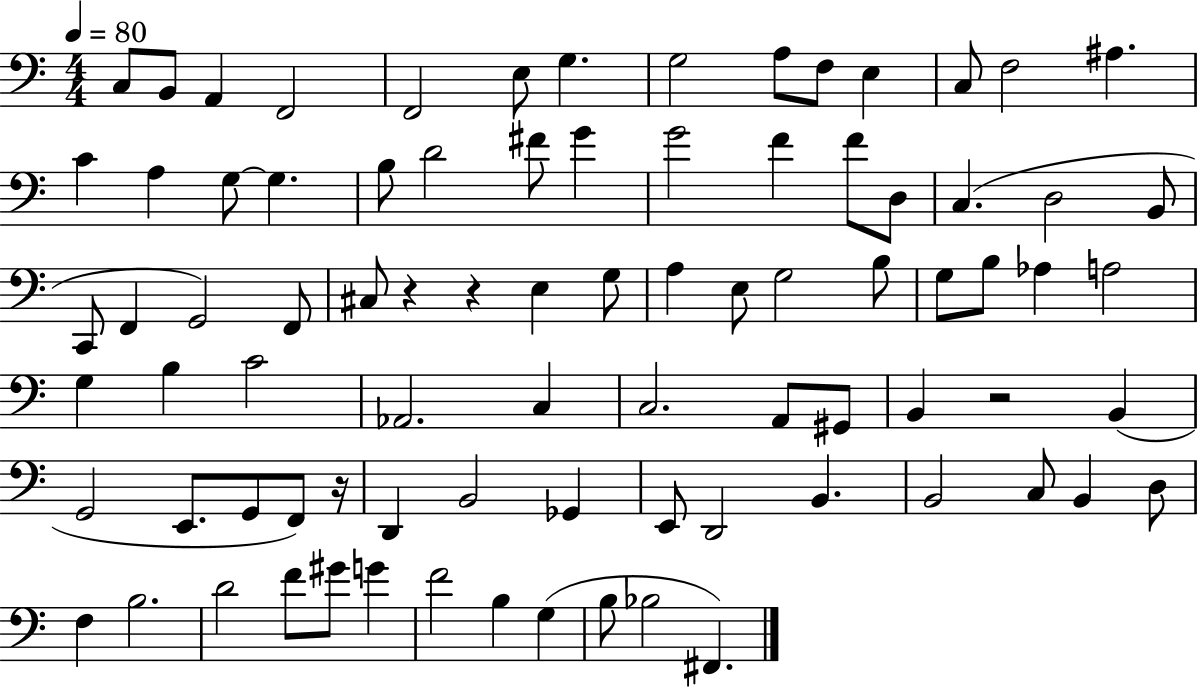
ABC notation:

X:1
T:
M:4/4
L:1/8
Q:1/4=80
K:C clef=bass
C, B,, A,,2 F,,4 | F,,4 E, G,3 | G,4 A, F, E,2 | C, F,4 ^A,3 |
C2 A,2 G,- G,3 | B, D4 ^F G2 | G4 F2 F D, | (C,3 D,4 B,, |
C,, F,,2 G,,4) F,, | ^C, z2 z2 E,2 G, | A,2 E, G,4 B, | G, B, _A,2 =A,4 |
G,2 B,2 C4 | _A,,6 C,2 | C,6 A,, ^G,, | B,,2 z4 (B,,2 |
G,,4 E,,3/2 G,, F,,) z/2 | D,,2 B,,4 _G,,2 | E,, D,,4 B,,3 | B,,4 C, B,,2 D, |
F,2 B,6 | D4 F ^G =G2 | F4 B,2 (G,2 | B, _B,4 ^F,,3) |]